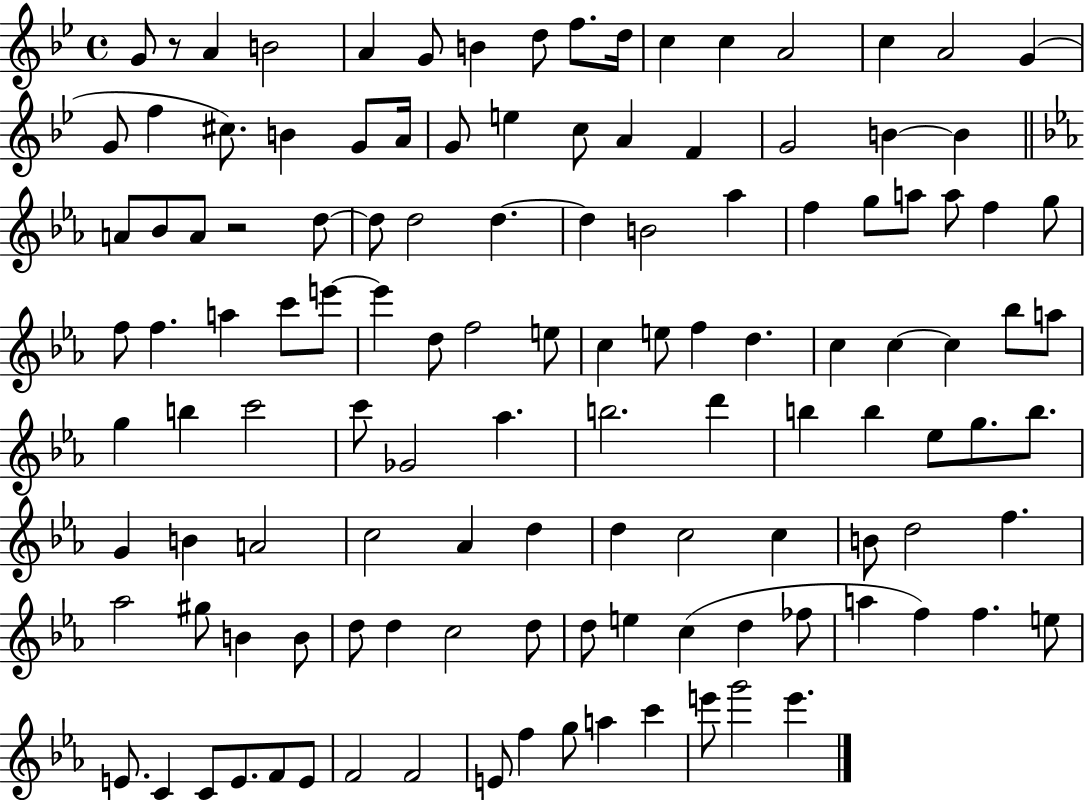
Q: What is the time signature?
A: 4/4